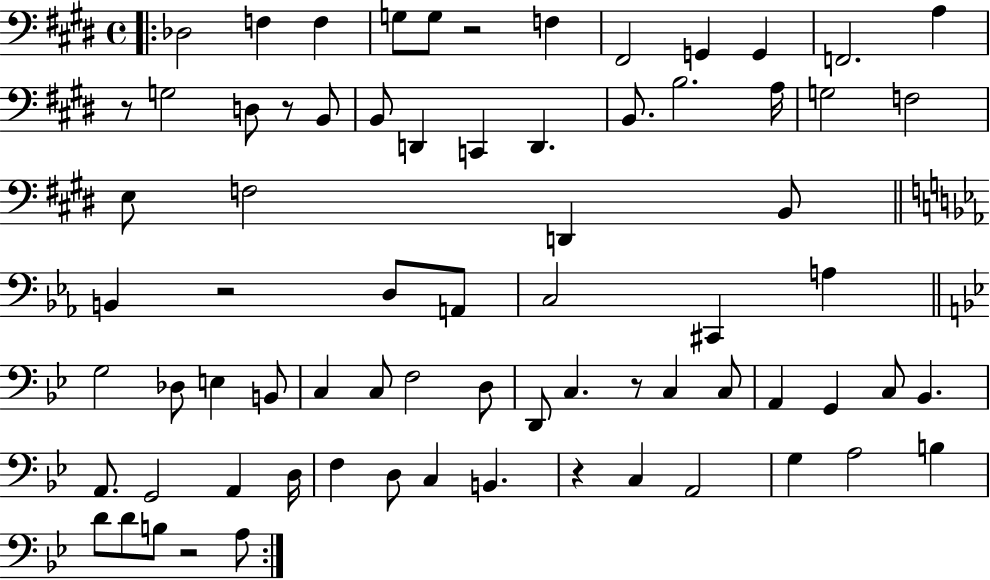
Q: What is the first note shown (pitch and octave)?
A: Db3